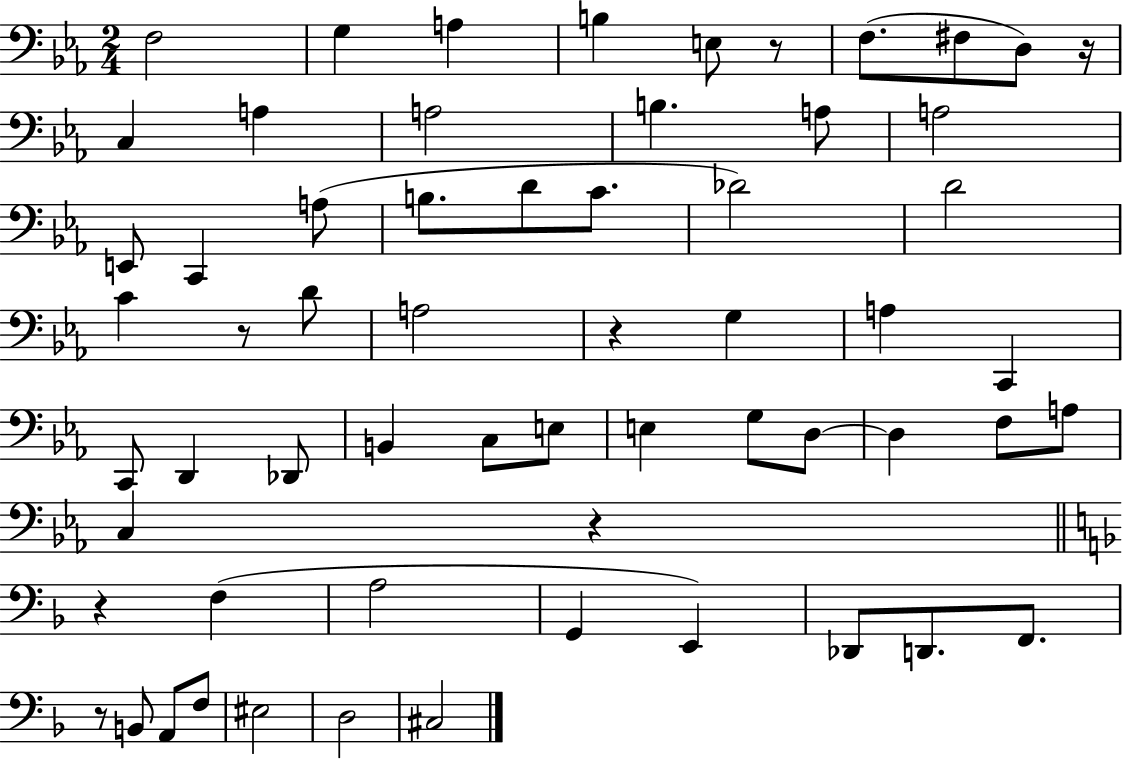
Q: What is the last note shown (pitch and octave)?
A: C#3